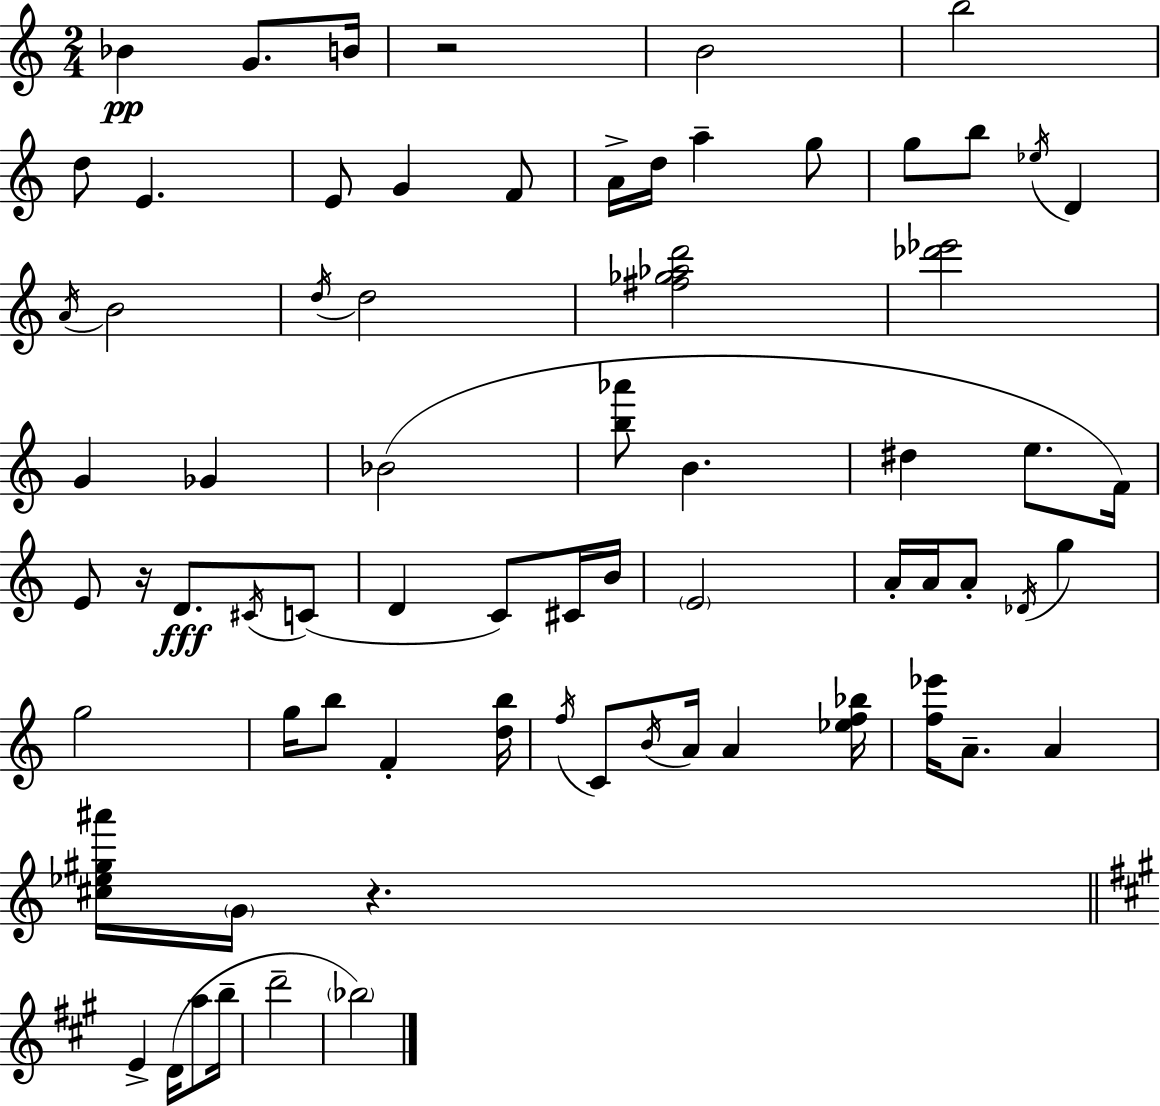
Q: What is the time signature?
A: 2/4